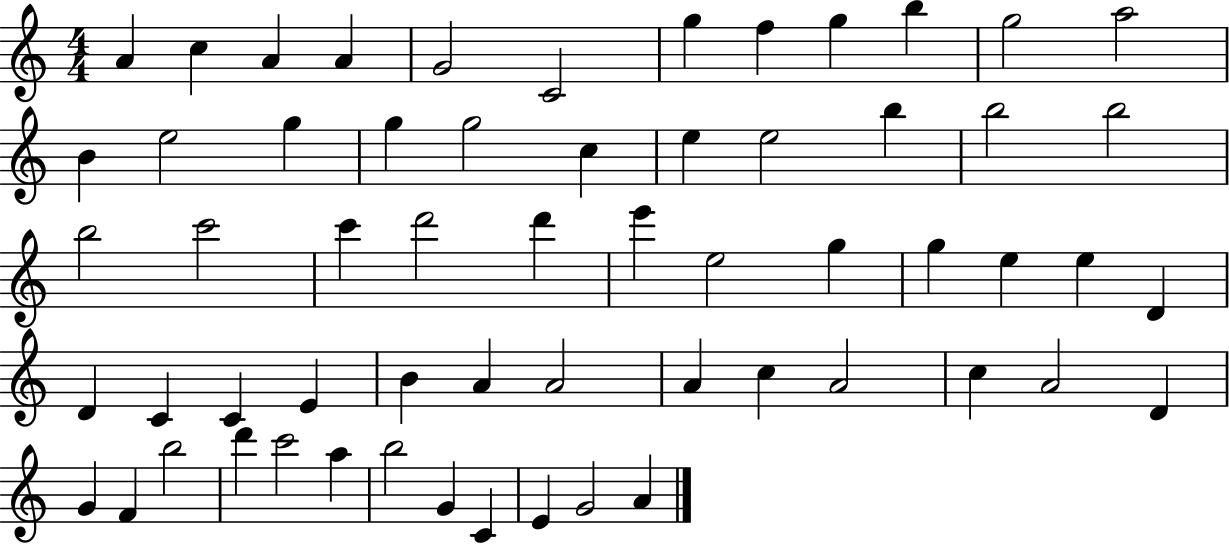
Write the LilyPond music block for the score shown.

{
  \clef treble
  \numericTimeSignature
  \time 4/4
  \key c \major
  a'4 c''4 a'4 a'4 | g'2 c'2 | g''4 f''4 g''4 b''4 | g''2 a''2 | \break b'4 e''2 g''4 | g''4 g''2 c''4 | e''4 e''2 b''4 | b''2 b''2 | \break b''2 c'''2 | c'''4 d'''2 d'''4 | e'''4 e''2 g''4 | g''4 e''4 e''4 d'4 | \break d'4 c'4 c'4 e'4 | b'4 a'4 a'2 | a'4 c''4 a'2 | c''4 a'2 d'4 | \break g'4 f'4 b''2 | d'''4 c'''2 a''4 | b''2 g'4 c'4 | e'4 g'2 a'4 | \break \bar "|."
}